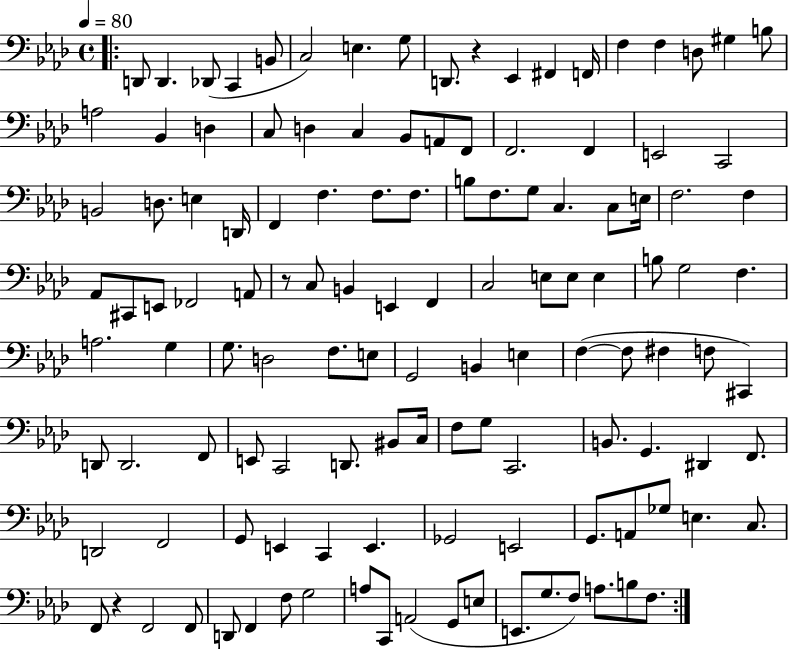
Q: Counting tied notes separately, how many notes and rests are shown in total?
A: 125